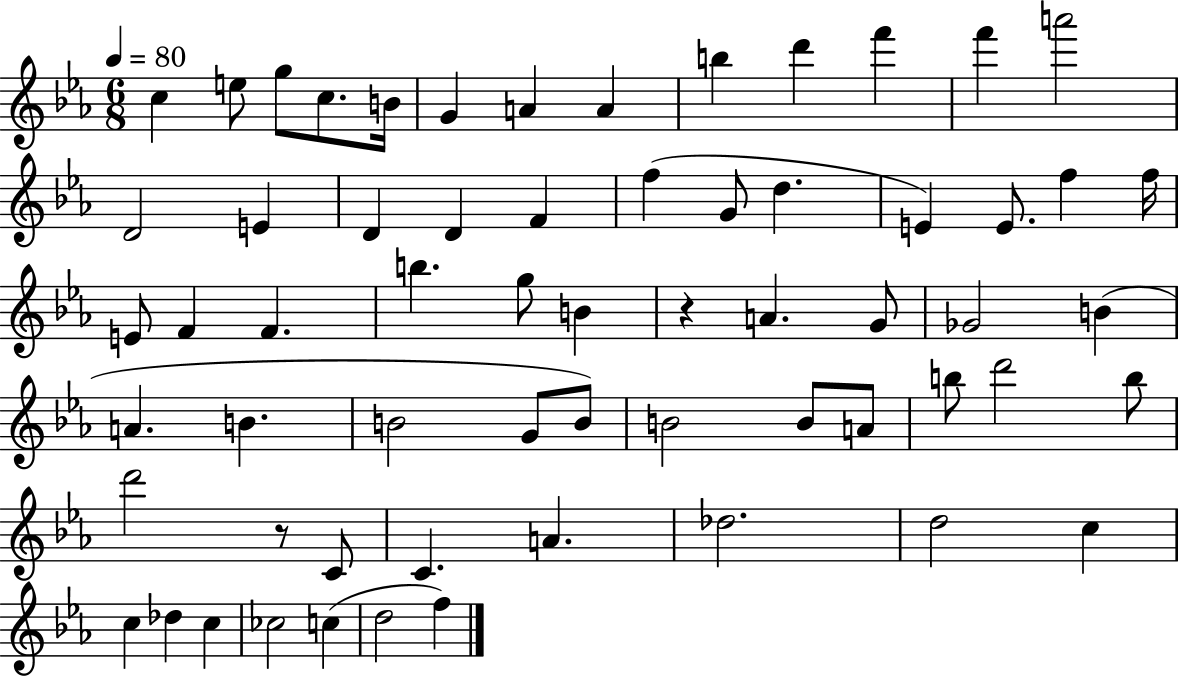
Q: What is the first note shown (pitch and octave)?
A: C5